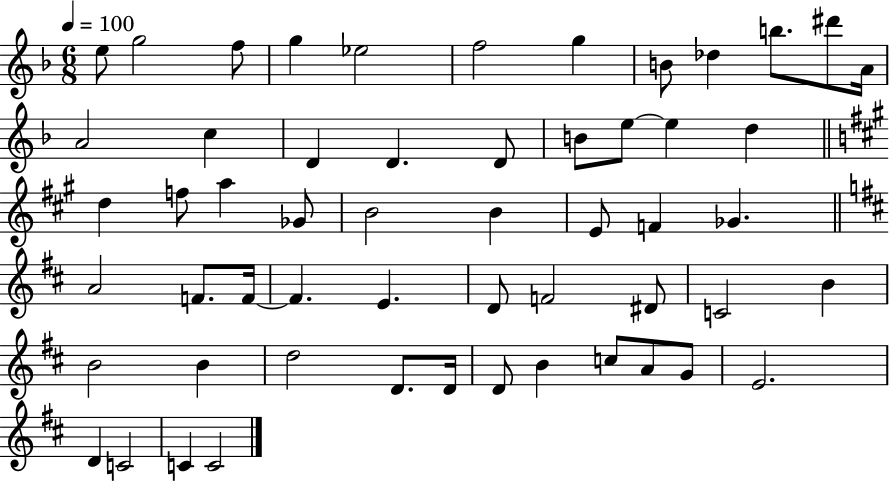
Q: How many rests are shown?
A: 0